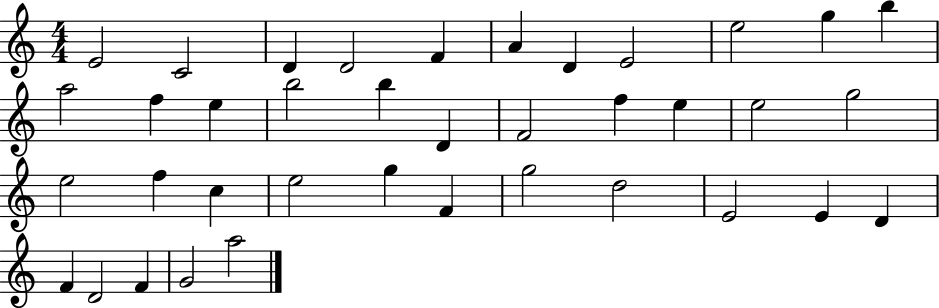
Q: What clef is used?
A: treble